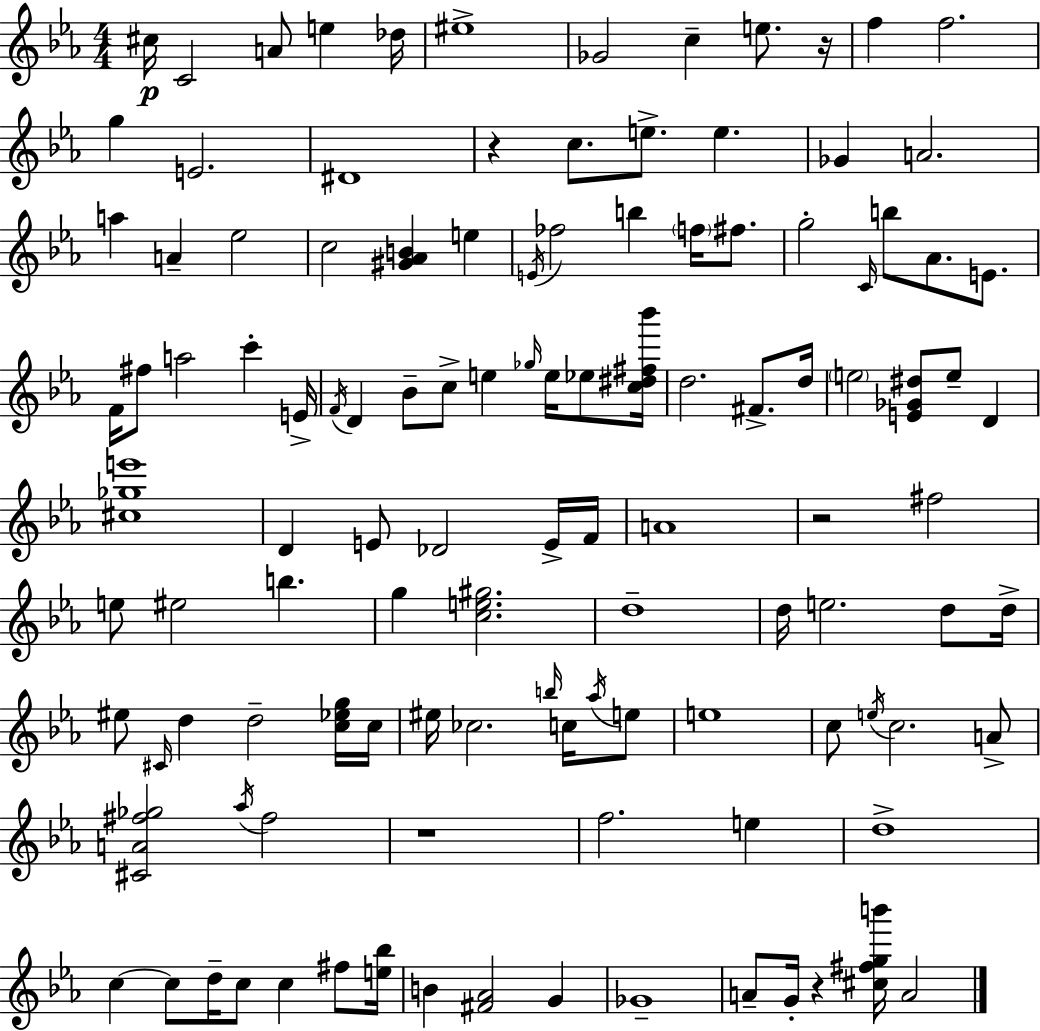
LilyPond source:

{
  \clef treble
  \numericTimeSignature
  \time 4/4
  \key c \minor
  cis''16\p c'2 a'8 e''4 des''16 | eis''1-> | ges'2 c''4-- e''8. r16 | f''4 f''2. | \break g''4 e'2. | dis'1 | r4 c''8. e''8.-> e''4. | ges'4 a'2. | \break a''4 a'4-- ees''2 | c''2 <gis' aes' b'>4 e''4 | \acciaccatura { e'16 } fes''2 b''4 \parenthesize f''16 fis''8. | g''2-. \grace { c'16 } b''8 aes'8. e'8. | \break f'16 fis''8 a''2 c'''4-. e'16-> | \acciaccatura { f'16 } d'4 bes'8-- c''8-> e''4 \grace { ges''16 } e''16 ees''8 <c'' dis'' fis'' bes'''>16 | d''2. fis'8.-> d''16 | \parenthesize e''2 <e' ges' dis''>8 e''8-- d'4 | \break <cis'' ges'' e'''>1 | d'4 e'8 des'2 e'16-> f'16 | a'1 | r2 fis''2 | \break e''8 eis''2 b''4. | g''4 <c'' e'' gis''>2. | d''1-- | d''16 e''2. d''8 d''16-> | \break eis''8 \grace { cis'16 } d''4 d''2-- <c'' ees'' g''>16 c''16 | eis''16 ces''2. \grace { b''16 } c''16 \acciaccatura { aes''16 } e''8 | e''1 | c''8 \acciaccatura { e''16 } c''2. a'8-> | \break <cis' a' fis'' ges''>2 \acciaccatura { aes''16 } fis''2 | r1 | f''2. e''4 | d''1-> | \break c''4~ c''8 d''16-- c''8 c''4 fis''8 <e'' bes''>16 | b'4 <fis' aes'>2 g'4 | ges'1-- | a'8-- g'16-. r4 <cis'' fis'' g'' b'''>16 a'2 | \break \bar "|."
}